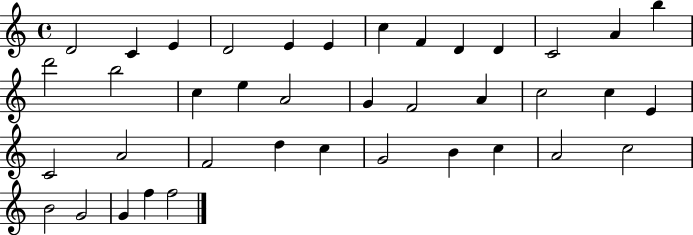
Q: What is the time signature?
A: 4/4